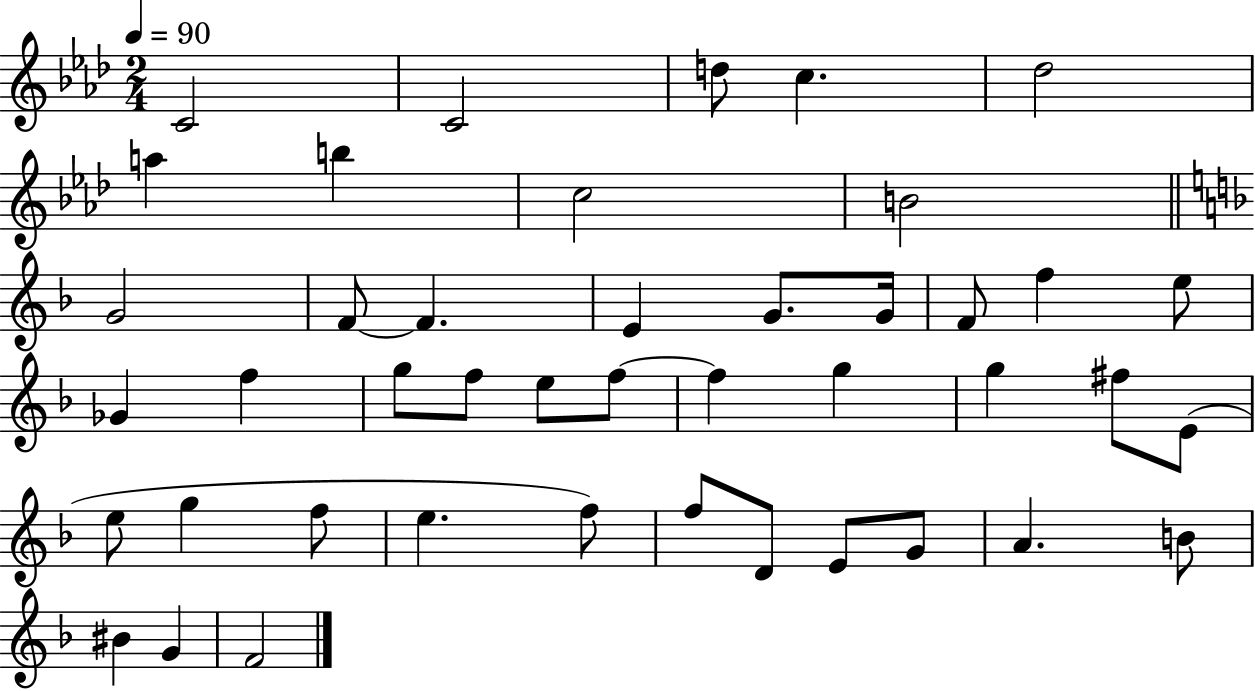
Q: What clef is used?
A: treble